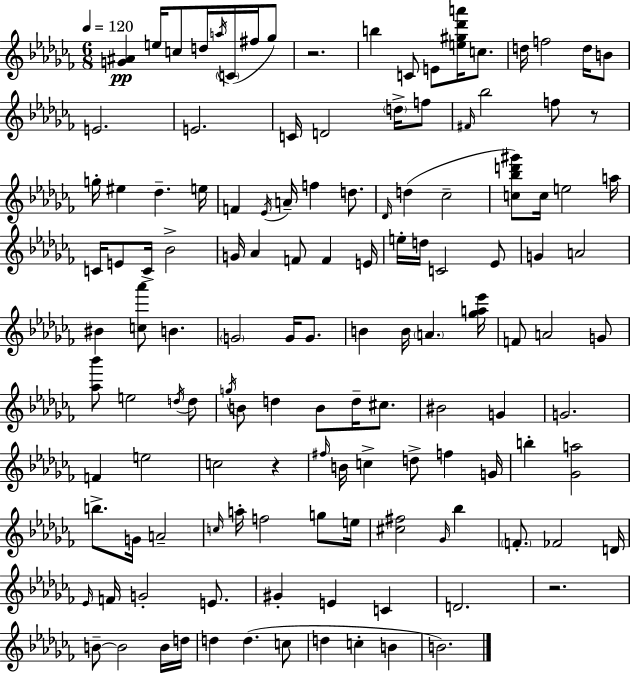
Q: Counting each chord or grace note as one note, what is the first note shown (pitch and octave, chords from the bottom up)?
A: [G4,A#4]